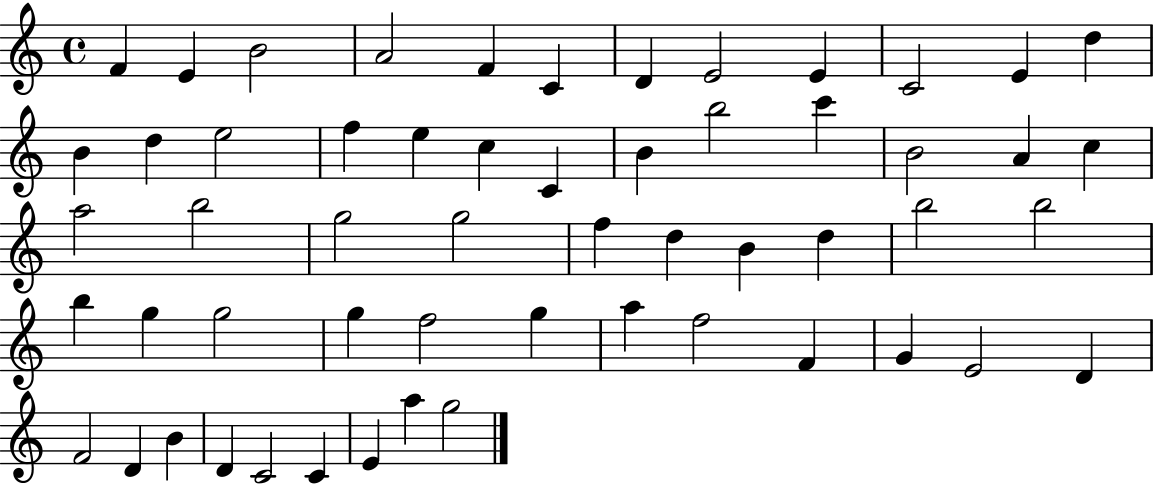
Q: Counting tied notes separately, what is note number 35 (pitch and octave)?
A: B5